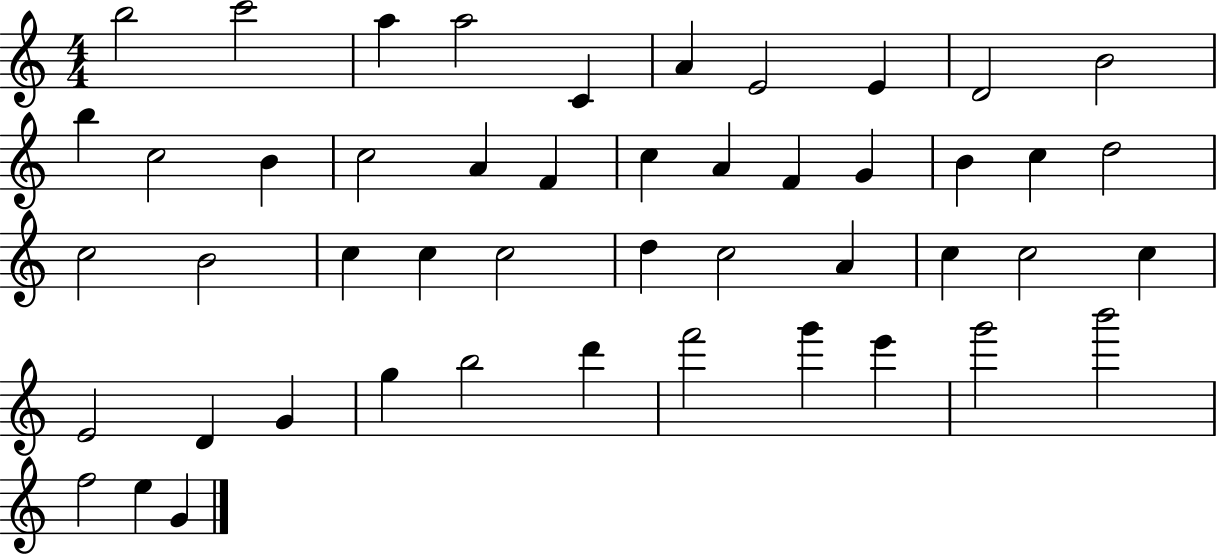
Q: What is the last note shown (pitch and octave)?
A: G4